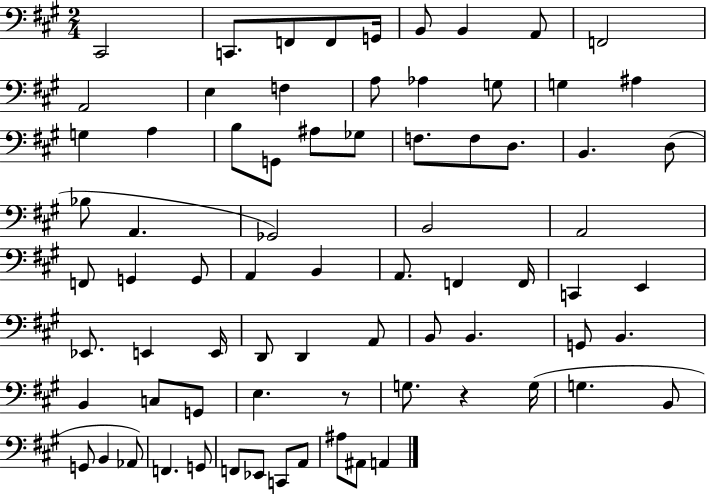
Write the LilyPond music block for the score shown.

{
  \clef bass
  \numericTimeSignature
  \time 2/4
  \key a \major
  cis,2 | c,8. f,8 f,8 g,16 | b,8 b,4 a,8 | f,2 | \break a,2 | e4 f4 | a8 aes4 g8 | g4 ais4 | \break g4 a4 | b8 g,8 ais8 ges8 | f8. f8 d8. | b,4. d8( | \break bes8 a,4. | ges,2) | b,2 | a,2 | \break f,8 g,4 g,8 | a,4 b,4 | a,8. f,4 f,16 | c,4 e,4 | \break ees,8. e,4 e,16 | d,8 d,4 a,8 | b,8 b,4. | g,8 b,4. | \break b,4 c8 g,8 | e4. r8 | g8. r4 g16( | g4. b,8 | \break g,8 b,4 aes,8) | f,4. g,8 | f,8 ees,8 c,8 a,8 | ais8 ais,8 a,4 | \break \bar "|."
}